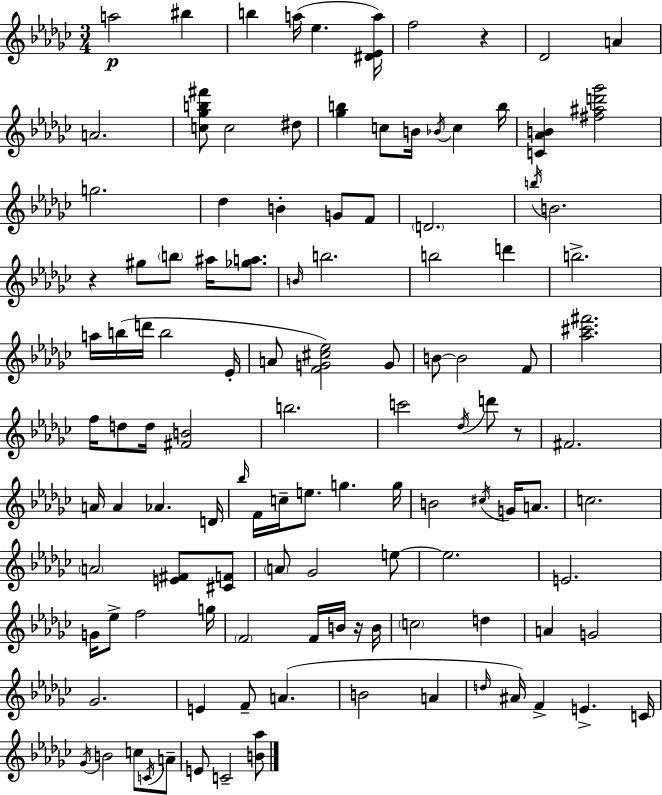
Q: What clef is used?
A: treble